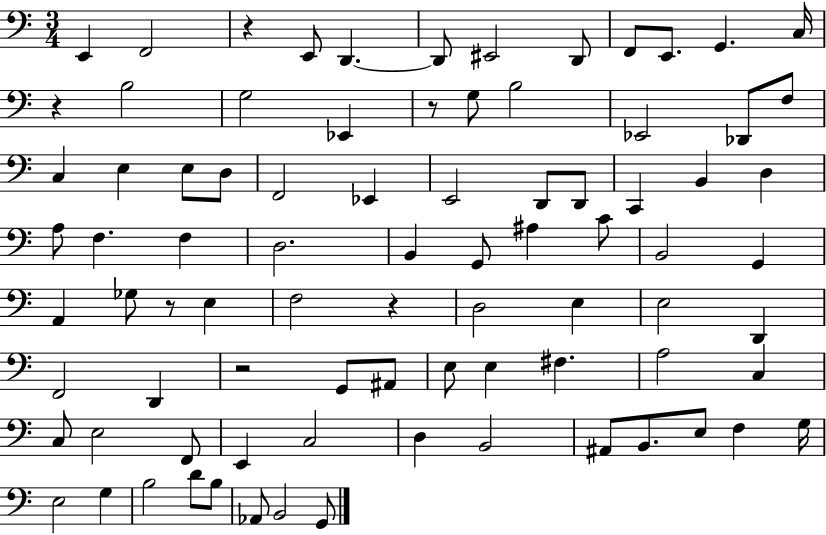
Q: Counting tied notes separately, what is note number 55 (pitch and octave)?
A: E3